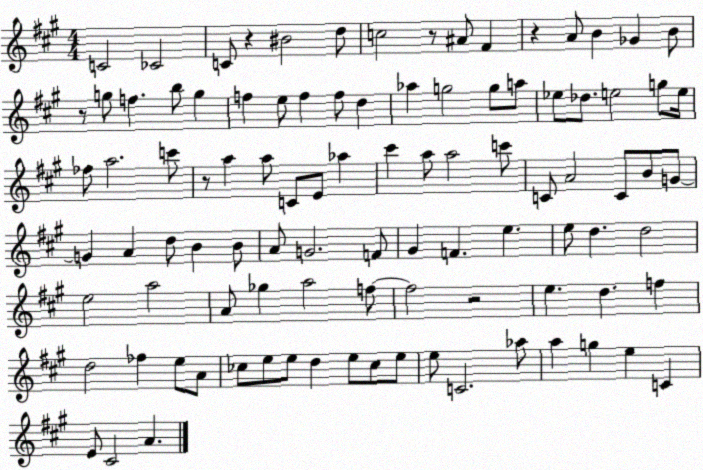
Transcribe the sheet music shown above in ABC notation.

X:1
T:
M:4/4
L:1/8
K:A
=C4 _C4 | =C z2 ^B4 d | =c4 z ^A F2 | z2 A B2 _G2 B |
z =g =f3 b =g2 | =f2 e =f2 =f d2 | _a2 =g4 =g =a | _e _d3/2 =e4 =g =e/2 |
_f a6 =c' | z a2 a =C E _a2 | c'2 a a4 =c' | =C A4 =C B =G- |
=G2 A2 d B2 B | A =G6 =F | G2 =F3 e3 | e d3 d4 |
e4 a4 | A _g2 a4 =f- | =f4 z4 | e3 d3 =f2 |
d4 _f2 e A | _c e e d2 e _c e | e =C6 _a | a2 =g2 e2 =C2 |
E C4 A3 |]